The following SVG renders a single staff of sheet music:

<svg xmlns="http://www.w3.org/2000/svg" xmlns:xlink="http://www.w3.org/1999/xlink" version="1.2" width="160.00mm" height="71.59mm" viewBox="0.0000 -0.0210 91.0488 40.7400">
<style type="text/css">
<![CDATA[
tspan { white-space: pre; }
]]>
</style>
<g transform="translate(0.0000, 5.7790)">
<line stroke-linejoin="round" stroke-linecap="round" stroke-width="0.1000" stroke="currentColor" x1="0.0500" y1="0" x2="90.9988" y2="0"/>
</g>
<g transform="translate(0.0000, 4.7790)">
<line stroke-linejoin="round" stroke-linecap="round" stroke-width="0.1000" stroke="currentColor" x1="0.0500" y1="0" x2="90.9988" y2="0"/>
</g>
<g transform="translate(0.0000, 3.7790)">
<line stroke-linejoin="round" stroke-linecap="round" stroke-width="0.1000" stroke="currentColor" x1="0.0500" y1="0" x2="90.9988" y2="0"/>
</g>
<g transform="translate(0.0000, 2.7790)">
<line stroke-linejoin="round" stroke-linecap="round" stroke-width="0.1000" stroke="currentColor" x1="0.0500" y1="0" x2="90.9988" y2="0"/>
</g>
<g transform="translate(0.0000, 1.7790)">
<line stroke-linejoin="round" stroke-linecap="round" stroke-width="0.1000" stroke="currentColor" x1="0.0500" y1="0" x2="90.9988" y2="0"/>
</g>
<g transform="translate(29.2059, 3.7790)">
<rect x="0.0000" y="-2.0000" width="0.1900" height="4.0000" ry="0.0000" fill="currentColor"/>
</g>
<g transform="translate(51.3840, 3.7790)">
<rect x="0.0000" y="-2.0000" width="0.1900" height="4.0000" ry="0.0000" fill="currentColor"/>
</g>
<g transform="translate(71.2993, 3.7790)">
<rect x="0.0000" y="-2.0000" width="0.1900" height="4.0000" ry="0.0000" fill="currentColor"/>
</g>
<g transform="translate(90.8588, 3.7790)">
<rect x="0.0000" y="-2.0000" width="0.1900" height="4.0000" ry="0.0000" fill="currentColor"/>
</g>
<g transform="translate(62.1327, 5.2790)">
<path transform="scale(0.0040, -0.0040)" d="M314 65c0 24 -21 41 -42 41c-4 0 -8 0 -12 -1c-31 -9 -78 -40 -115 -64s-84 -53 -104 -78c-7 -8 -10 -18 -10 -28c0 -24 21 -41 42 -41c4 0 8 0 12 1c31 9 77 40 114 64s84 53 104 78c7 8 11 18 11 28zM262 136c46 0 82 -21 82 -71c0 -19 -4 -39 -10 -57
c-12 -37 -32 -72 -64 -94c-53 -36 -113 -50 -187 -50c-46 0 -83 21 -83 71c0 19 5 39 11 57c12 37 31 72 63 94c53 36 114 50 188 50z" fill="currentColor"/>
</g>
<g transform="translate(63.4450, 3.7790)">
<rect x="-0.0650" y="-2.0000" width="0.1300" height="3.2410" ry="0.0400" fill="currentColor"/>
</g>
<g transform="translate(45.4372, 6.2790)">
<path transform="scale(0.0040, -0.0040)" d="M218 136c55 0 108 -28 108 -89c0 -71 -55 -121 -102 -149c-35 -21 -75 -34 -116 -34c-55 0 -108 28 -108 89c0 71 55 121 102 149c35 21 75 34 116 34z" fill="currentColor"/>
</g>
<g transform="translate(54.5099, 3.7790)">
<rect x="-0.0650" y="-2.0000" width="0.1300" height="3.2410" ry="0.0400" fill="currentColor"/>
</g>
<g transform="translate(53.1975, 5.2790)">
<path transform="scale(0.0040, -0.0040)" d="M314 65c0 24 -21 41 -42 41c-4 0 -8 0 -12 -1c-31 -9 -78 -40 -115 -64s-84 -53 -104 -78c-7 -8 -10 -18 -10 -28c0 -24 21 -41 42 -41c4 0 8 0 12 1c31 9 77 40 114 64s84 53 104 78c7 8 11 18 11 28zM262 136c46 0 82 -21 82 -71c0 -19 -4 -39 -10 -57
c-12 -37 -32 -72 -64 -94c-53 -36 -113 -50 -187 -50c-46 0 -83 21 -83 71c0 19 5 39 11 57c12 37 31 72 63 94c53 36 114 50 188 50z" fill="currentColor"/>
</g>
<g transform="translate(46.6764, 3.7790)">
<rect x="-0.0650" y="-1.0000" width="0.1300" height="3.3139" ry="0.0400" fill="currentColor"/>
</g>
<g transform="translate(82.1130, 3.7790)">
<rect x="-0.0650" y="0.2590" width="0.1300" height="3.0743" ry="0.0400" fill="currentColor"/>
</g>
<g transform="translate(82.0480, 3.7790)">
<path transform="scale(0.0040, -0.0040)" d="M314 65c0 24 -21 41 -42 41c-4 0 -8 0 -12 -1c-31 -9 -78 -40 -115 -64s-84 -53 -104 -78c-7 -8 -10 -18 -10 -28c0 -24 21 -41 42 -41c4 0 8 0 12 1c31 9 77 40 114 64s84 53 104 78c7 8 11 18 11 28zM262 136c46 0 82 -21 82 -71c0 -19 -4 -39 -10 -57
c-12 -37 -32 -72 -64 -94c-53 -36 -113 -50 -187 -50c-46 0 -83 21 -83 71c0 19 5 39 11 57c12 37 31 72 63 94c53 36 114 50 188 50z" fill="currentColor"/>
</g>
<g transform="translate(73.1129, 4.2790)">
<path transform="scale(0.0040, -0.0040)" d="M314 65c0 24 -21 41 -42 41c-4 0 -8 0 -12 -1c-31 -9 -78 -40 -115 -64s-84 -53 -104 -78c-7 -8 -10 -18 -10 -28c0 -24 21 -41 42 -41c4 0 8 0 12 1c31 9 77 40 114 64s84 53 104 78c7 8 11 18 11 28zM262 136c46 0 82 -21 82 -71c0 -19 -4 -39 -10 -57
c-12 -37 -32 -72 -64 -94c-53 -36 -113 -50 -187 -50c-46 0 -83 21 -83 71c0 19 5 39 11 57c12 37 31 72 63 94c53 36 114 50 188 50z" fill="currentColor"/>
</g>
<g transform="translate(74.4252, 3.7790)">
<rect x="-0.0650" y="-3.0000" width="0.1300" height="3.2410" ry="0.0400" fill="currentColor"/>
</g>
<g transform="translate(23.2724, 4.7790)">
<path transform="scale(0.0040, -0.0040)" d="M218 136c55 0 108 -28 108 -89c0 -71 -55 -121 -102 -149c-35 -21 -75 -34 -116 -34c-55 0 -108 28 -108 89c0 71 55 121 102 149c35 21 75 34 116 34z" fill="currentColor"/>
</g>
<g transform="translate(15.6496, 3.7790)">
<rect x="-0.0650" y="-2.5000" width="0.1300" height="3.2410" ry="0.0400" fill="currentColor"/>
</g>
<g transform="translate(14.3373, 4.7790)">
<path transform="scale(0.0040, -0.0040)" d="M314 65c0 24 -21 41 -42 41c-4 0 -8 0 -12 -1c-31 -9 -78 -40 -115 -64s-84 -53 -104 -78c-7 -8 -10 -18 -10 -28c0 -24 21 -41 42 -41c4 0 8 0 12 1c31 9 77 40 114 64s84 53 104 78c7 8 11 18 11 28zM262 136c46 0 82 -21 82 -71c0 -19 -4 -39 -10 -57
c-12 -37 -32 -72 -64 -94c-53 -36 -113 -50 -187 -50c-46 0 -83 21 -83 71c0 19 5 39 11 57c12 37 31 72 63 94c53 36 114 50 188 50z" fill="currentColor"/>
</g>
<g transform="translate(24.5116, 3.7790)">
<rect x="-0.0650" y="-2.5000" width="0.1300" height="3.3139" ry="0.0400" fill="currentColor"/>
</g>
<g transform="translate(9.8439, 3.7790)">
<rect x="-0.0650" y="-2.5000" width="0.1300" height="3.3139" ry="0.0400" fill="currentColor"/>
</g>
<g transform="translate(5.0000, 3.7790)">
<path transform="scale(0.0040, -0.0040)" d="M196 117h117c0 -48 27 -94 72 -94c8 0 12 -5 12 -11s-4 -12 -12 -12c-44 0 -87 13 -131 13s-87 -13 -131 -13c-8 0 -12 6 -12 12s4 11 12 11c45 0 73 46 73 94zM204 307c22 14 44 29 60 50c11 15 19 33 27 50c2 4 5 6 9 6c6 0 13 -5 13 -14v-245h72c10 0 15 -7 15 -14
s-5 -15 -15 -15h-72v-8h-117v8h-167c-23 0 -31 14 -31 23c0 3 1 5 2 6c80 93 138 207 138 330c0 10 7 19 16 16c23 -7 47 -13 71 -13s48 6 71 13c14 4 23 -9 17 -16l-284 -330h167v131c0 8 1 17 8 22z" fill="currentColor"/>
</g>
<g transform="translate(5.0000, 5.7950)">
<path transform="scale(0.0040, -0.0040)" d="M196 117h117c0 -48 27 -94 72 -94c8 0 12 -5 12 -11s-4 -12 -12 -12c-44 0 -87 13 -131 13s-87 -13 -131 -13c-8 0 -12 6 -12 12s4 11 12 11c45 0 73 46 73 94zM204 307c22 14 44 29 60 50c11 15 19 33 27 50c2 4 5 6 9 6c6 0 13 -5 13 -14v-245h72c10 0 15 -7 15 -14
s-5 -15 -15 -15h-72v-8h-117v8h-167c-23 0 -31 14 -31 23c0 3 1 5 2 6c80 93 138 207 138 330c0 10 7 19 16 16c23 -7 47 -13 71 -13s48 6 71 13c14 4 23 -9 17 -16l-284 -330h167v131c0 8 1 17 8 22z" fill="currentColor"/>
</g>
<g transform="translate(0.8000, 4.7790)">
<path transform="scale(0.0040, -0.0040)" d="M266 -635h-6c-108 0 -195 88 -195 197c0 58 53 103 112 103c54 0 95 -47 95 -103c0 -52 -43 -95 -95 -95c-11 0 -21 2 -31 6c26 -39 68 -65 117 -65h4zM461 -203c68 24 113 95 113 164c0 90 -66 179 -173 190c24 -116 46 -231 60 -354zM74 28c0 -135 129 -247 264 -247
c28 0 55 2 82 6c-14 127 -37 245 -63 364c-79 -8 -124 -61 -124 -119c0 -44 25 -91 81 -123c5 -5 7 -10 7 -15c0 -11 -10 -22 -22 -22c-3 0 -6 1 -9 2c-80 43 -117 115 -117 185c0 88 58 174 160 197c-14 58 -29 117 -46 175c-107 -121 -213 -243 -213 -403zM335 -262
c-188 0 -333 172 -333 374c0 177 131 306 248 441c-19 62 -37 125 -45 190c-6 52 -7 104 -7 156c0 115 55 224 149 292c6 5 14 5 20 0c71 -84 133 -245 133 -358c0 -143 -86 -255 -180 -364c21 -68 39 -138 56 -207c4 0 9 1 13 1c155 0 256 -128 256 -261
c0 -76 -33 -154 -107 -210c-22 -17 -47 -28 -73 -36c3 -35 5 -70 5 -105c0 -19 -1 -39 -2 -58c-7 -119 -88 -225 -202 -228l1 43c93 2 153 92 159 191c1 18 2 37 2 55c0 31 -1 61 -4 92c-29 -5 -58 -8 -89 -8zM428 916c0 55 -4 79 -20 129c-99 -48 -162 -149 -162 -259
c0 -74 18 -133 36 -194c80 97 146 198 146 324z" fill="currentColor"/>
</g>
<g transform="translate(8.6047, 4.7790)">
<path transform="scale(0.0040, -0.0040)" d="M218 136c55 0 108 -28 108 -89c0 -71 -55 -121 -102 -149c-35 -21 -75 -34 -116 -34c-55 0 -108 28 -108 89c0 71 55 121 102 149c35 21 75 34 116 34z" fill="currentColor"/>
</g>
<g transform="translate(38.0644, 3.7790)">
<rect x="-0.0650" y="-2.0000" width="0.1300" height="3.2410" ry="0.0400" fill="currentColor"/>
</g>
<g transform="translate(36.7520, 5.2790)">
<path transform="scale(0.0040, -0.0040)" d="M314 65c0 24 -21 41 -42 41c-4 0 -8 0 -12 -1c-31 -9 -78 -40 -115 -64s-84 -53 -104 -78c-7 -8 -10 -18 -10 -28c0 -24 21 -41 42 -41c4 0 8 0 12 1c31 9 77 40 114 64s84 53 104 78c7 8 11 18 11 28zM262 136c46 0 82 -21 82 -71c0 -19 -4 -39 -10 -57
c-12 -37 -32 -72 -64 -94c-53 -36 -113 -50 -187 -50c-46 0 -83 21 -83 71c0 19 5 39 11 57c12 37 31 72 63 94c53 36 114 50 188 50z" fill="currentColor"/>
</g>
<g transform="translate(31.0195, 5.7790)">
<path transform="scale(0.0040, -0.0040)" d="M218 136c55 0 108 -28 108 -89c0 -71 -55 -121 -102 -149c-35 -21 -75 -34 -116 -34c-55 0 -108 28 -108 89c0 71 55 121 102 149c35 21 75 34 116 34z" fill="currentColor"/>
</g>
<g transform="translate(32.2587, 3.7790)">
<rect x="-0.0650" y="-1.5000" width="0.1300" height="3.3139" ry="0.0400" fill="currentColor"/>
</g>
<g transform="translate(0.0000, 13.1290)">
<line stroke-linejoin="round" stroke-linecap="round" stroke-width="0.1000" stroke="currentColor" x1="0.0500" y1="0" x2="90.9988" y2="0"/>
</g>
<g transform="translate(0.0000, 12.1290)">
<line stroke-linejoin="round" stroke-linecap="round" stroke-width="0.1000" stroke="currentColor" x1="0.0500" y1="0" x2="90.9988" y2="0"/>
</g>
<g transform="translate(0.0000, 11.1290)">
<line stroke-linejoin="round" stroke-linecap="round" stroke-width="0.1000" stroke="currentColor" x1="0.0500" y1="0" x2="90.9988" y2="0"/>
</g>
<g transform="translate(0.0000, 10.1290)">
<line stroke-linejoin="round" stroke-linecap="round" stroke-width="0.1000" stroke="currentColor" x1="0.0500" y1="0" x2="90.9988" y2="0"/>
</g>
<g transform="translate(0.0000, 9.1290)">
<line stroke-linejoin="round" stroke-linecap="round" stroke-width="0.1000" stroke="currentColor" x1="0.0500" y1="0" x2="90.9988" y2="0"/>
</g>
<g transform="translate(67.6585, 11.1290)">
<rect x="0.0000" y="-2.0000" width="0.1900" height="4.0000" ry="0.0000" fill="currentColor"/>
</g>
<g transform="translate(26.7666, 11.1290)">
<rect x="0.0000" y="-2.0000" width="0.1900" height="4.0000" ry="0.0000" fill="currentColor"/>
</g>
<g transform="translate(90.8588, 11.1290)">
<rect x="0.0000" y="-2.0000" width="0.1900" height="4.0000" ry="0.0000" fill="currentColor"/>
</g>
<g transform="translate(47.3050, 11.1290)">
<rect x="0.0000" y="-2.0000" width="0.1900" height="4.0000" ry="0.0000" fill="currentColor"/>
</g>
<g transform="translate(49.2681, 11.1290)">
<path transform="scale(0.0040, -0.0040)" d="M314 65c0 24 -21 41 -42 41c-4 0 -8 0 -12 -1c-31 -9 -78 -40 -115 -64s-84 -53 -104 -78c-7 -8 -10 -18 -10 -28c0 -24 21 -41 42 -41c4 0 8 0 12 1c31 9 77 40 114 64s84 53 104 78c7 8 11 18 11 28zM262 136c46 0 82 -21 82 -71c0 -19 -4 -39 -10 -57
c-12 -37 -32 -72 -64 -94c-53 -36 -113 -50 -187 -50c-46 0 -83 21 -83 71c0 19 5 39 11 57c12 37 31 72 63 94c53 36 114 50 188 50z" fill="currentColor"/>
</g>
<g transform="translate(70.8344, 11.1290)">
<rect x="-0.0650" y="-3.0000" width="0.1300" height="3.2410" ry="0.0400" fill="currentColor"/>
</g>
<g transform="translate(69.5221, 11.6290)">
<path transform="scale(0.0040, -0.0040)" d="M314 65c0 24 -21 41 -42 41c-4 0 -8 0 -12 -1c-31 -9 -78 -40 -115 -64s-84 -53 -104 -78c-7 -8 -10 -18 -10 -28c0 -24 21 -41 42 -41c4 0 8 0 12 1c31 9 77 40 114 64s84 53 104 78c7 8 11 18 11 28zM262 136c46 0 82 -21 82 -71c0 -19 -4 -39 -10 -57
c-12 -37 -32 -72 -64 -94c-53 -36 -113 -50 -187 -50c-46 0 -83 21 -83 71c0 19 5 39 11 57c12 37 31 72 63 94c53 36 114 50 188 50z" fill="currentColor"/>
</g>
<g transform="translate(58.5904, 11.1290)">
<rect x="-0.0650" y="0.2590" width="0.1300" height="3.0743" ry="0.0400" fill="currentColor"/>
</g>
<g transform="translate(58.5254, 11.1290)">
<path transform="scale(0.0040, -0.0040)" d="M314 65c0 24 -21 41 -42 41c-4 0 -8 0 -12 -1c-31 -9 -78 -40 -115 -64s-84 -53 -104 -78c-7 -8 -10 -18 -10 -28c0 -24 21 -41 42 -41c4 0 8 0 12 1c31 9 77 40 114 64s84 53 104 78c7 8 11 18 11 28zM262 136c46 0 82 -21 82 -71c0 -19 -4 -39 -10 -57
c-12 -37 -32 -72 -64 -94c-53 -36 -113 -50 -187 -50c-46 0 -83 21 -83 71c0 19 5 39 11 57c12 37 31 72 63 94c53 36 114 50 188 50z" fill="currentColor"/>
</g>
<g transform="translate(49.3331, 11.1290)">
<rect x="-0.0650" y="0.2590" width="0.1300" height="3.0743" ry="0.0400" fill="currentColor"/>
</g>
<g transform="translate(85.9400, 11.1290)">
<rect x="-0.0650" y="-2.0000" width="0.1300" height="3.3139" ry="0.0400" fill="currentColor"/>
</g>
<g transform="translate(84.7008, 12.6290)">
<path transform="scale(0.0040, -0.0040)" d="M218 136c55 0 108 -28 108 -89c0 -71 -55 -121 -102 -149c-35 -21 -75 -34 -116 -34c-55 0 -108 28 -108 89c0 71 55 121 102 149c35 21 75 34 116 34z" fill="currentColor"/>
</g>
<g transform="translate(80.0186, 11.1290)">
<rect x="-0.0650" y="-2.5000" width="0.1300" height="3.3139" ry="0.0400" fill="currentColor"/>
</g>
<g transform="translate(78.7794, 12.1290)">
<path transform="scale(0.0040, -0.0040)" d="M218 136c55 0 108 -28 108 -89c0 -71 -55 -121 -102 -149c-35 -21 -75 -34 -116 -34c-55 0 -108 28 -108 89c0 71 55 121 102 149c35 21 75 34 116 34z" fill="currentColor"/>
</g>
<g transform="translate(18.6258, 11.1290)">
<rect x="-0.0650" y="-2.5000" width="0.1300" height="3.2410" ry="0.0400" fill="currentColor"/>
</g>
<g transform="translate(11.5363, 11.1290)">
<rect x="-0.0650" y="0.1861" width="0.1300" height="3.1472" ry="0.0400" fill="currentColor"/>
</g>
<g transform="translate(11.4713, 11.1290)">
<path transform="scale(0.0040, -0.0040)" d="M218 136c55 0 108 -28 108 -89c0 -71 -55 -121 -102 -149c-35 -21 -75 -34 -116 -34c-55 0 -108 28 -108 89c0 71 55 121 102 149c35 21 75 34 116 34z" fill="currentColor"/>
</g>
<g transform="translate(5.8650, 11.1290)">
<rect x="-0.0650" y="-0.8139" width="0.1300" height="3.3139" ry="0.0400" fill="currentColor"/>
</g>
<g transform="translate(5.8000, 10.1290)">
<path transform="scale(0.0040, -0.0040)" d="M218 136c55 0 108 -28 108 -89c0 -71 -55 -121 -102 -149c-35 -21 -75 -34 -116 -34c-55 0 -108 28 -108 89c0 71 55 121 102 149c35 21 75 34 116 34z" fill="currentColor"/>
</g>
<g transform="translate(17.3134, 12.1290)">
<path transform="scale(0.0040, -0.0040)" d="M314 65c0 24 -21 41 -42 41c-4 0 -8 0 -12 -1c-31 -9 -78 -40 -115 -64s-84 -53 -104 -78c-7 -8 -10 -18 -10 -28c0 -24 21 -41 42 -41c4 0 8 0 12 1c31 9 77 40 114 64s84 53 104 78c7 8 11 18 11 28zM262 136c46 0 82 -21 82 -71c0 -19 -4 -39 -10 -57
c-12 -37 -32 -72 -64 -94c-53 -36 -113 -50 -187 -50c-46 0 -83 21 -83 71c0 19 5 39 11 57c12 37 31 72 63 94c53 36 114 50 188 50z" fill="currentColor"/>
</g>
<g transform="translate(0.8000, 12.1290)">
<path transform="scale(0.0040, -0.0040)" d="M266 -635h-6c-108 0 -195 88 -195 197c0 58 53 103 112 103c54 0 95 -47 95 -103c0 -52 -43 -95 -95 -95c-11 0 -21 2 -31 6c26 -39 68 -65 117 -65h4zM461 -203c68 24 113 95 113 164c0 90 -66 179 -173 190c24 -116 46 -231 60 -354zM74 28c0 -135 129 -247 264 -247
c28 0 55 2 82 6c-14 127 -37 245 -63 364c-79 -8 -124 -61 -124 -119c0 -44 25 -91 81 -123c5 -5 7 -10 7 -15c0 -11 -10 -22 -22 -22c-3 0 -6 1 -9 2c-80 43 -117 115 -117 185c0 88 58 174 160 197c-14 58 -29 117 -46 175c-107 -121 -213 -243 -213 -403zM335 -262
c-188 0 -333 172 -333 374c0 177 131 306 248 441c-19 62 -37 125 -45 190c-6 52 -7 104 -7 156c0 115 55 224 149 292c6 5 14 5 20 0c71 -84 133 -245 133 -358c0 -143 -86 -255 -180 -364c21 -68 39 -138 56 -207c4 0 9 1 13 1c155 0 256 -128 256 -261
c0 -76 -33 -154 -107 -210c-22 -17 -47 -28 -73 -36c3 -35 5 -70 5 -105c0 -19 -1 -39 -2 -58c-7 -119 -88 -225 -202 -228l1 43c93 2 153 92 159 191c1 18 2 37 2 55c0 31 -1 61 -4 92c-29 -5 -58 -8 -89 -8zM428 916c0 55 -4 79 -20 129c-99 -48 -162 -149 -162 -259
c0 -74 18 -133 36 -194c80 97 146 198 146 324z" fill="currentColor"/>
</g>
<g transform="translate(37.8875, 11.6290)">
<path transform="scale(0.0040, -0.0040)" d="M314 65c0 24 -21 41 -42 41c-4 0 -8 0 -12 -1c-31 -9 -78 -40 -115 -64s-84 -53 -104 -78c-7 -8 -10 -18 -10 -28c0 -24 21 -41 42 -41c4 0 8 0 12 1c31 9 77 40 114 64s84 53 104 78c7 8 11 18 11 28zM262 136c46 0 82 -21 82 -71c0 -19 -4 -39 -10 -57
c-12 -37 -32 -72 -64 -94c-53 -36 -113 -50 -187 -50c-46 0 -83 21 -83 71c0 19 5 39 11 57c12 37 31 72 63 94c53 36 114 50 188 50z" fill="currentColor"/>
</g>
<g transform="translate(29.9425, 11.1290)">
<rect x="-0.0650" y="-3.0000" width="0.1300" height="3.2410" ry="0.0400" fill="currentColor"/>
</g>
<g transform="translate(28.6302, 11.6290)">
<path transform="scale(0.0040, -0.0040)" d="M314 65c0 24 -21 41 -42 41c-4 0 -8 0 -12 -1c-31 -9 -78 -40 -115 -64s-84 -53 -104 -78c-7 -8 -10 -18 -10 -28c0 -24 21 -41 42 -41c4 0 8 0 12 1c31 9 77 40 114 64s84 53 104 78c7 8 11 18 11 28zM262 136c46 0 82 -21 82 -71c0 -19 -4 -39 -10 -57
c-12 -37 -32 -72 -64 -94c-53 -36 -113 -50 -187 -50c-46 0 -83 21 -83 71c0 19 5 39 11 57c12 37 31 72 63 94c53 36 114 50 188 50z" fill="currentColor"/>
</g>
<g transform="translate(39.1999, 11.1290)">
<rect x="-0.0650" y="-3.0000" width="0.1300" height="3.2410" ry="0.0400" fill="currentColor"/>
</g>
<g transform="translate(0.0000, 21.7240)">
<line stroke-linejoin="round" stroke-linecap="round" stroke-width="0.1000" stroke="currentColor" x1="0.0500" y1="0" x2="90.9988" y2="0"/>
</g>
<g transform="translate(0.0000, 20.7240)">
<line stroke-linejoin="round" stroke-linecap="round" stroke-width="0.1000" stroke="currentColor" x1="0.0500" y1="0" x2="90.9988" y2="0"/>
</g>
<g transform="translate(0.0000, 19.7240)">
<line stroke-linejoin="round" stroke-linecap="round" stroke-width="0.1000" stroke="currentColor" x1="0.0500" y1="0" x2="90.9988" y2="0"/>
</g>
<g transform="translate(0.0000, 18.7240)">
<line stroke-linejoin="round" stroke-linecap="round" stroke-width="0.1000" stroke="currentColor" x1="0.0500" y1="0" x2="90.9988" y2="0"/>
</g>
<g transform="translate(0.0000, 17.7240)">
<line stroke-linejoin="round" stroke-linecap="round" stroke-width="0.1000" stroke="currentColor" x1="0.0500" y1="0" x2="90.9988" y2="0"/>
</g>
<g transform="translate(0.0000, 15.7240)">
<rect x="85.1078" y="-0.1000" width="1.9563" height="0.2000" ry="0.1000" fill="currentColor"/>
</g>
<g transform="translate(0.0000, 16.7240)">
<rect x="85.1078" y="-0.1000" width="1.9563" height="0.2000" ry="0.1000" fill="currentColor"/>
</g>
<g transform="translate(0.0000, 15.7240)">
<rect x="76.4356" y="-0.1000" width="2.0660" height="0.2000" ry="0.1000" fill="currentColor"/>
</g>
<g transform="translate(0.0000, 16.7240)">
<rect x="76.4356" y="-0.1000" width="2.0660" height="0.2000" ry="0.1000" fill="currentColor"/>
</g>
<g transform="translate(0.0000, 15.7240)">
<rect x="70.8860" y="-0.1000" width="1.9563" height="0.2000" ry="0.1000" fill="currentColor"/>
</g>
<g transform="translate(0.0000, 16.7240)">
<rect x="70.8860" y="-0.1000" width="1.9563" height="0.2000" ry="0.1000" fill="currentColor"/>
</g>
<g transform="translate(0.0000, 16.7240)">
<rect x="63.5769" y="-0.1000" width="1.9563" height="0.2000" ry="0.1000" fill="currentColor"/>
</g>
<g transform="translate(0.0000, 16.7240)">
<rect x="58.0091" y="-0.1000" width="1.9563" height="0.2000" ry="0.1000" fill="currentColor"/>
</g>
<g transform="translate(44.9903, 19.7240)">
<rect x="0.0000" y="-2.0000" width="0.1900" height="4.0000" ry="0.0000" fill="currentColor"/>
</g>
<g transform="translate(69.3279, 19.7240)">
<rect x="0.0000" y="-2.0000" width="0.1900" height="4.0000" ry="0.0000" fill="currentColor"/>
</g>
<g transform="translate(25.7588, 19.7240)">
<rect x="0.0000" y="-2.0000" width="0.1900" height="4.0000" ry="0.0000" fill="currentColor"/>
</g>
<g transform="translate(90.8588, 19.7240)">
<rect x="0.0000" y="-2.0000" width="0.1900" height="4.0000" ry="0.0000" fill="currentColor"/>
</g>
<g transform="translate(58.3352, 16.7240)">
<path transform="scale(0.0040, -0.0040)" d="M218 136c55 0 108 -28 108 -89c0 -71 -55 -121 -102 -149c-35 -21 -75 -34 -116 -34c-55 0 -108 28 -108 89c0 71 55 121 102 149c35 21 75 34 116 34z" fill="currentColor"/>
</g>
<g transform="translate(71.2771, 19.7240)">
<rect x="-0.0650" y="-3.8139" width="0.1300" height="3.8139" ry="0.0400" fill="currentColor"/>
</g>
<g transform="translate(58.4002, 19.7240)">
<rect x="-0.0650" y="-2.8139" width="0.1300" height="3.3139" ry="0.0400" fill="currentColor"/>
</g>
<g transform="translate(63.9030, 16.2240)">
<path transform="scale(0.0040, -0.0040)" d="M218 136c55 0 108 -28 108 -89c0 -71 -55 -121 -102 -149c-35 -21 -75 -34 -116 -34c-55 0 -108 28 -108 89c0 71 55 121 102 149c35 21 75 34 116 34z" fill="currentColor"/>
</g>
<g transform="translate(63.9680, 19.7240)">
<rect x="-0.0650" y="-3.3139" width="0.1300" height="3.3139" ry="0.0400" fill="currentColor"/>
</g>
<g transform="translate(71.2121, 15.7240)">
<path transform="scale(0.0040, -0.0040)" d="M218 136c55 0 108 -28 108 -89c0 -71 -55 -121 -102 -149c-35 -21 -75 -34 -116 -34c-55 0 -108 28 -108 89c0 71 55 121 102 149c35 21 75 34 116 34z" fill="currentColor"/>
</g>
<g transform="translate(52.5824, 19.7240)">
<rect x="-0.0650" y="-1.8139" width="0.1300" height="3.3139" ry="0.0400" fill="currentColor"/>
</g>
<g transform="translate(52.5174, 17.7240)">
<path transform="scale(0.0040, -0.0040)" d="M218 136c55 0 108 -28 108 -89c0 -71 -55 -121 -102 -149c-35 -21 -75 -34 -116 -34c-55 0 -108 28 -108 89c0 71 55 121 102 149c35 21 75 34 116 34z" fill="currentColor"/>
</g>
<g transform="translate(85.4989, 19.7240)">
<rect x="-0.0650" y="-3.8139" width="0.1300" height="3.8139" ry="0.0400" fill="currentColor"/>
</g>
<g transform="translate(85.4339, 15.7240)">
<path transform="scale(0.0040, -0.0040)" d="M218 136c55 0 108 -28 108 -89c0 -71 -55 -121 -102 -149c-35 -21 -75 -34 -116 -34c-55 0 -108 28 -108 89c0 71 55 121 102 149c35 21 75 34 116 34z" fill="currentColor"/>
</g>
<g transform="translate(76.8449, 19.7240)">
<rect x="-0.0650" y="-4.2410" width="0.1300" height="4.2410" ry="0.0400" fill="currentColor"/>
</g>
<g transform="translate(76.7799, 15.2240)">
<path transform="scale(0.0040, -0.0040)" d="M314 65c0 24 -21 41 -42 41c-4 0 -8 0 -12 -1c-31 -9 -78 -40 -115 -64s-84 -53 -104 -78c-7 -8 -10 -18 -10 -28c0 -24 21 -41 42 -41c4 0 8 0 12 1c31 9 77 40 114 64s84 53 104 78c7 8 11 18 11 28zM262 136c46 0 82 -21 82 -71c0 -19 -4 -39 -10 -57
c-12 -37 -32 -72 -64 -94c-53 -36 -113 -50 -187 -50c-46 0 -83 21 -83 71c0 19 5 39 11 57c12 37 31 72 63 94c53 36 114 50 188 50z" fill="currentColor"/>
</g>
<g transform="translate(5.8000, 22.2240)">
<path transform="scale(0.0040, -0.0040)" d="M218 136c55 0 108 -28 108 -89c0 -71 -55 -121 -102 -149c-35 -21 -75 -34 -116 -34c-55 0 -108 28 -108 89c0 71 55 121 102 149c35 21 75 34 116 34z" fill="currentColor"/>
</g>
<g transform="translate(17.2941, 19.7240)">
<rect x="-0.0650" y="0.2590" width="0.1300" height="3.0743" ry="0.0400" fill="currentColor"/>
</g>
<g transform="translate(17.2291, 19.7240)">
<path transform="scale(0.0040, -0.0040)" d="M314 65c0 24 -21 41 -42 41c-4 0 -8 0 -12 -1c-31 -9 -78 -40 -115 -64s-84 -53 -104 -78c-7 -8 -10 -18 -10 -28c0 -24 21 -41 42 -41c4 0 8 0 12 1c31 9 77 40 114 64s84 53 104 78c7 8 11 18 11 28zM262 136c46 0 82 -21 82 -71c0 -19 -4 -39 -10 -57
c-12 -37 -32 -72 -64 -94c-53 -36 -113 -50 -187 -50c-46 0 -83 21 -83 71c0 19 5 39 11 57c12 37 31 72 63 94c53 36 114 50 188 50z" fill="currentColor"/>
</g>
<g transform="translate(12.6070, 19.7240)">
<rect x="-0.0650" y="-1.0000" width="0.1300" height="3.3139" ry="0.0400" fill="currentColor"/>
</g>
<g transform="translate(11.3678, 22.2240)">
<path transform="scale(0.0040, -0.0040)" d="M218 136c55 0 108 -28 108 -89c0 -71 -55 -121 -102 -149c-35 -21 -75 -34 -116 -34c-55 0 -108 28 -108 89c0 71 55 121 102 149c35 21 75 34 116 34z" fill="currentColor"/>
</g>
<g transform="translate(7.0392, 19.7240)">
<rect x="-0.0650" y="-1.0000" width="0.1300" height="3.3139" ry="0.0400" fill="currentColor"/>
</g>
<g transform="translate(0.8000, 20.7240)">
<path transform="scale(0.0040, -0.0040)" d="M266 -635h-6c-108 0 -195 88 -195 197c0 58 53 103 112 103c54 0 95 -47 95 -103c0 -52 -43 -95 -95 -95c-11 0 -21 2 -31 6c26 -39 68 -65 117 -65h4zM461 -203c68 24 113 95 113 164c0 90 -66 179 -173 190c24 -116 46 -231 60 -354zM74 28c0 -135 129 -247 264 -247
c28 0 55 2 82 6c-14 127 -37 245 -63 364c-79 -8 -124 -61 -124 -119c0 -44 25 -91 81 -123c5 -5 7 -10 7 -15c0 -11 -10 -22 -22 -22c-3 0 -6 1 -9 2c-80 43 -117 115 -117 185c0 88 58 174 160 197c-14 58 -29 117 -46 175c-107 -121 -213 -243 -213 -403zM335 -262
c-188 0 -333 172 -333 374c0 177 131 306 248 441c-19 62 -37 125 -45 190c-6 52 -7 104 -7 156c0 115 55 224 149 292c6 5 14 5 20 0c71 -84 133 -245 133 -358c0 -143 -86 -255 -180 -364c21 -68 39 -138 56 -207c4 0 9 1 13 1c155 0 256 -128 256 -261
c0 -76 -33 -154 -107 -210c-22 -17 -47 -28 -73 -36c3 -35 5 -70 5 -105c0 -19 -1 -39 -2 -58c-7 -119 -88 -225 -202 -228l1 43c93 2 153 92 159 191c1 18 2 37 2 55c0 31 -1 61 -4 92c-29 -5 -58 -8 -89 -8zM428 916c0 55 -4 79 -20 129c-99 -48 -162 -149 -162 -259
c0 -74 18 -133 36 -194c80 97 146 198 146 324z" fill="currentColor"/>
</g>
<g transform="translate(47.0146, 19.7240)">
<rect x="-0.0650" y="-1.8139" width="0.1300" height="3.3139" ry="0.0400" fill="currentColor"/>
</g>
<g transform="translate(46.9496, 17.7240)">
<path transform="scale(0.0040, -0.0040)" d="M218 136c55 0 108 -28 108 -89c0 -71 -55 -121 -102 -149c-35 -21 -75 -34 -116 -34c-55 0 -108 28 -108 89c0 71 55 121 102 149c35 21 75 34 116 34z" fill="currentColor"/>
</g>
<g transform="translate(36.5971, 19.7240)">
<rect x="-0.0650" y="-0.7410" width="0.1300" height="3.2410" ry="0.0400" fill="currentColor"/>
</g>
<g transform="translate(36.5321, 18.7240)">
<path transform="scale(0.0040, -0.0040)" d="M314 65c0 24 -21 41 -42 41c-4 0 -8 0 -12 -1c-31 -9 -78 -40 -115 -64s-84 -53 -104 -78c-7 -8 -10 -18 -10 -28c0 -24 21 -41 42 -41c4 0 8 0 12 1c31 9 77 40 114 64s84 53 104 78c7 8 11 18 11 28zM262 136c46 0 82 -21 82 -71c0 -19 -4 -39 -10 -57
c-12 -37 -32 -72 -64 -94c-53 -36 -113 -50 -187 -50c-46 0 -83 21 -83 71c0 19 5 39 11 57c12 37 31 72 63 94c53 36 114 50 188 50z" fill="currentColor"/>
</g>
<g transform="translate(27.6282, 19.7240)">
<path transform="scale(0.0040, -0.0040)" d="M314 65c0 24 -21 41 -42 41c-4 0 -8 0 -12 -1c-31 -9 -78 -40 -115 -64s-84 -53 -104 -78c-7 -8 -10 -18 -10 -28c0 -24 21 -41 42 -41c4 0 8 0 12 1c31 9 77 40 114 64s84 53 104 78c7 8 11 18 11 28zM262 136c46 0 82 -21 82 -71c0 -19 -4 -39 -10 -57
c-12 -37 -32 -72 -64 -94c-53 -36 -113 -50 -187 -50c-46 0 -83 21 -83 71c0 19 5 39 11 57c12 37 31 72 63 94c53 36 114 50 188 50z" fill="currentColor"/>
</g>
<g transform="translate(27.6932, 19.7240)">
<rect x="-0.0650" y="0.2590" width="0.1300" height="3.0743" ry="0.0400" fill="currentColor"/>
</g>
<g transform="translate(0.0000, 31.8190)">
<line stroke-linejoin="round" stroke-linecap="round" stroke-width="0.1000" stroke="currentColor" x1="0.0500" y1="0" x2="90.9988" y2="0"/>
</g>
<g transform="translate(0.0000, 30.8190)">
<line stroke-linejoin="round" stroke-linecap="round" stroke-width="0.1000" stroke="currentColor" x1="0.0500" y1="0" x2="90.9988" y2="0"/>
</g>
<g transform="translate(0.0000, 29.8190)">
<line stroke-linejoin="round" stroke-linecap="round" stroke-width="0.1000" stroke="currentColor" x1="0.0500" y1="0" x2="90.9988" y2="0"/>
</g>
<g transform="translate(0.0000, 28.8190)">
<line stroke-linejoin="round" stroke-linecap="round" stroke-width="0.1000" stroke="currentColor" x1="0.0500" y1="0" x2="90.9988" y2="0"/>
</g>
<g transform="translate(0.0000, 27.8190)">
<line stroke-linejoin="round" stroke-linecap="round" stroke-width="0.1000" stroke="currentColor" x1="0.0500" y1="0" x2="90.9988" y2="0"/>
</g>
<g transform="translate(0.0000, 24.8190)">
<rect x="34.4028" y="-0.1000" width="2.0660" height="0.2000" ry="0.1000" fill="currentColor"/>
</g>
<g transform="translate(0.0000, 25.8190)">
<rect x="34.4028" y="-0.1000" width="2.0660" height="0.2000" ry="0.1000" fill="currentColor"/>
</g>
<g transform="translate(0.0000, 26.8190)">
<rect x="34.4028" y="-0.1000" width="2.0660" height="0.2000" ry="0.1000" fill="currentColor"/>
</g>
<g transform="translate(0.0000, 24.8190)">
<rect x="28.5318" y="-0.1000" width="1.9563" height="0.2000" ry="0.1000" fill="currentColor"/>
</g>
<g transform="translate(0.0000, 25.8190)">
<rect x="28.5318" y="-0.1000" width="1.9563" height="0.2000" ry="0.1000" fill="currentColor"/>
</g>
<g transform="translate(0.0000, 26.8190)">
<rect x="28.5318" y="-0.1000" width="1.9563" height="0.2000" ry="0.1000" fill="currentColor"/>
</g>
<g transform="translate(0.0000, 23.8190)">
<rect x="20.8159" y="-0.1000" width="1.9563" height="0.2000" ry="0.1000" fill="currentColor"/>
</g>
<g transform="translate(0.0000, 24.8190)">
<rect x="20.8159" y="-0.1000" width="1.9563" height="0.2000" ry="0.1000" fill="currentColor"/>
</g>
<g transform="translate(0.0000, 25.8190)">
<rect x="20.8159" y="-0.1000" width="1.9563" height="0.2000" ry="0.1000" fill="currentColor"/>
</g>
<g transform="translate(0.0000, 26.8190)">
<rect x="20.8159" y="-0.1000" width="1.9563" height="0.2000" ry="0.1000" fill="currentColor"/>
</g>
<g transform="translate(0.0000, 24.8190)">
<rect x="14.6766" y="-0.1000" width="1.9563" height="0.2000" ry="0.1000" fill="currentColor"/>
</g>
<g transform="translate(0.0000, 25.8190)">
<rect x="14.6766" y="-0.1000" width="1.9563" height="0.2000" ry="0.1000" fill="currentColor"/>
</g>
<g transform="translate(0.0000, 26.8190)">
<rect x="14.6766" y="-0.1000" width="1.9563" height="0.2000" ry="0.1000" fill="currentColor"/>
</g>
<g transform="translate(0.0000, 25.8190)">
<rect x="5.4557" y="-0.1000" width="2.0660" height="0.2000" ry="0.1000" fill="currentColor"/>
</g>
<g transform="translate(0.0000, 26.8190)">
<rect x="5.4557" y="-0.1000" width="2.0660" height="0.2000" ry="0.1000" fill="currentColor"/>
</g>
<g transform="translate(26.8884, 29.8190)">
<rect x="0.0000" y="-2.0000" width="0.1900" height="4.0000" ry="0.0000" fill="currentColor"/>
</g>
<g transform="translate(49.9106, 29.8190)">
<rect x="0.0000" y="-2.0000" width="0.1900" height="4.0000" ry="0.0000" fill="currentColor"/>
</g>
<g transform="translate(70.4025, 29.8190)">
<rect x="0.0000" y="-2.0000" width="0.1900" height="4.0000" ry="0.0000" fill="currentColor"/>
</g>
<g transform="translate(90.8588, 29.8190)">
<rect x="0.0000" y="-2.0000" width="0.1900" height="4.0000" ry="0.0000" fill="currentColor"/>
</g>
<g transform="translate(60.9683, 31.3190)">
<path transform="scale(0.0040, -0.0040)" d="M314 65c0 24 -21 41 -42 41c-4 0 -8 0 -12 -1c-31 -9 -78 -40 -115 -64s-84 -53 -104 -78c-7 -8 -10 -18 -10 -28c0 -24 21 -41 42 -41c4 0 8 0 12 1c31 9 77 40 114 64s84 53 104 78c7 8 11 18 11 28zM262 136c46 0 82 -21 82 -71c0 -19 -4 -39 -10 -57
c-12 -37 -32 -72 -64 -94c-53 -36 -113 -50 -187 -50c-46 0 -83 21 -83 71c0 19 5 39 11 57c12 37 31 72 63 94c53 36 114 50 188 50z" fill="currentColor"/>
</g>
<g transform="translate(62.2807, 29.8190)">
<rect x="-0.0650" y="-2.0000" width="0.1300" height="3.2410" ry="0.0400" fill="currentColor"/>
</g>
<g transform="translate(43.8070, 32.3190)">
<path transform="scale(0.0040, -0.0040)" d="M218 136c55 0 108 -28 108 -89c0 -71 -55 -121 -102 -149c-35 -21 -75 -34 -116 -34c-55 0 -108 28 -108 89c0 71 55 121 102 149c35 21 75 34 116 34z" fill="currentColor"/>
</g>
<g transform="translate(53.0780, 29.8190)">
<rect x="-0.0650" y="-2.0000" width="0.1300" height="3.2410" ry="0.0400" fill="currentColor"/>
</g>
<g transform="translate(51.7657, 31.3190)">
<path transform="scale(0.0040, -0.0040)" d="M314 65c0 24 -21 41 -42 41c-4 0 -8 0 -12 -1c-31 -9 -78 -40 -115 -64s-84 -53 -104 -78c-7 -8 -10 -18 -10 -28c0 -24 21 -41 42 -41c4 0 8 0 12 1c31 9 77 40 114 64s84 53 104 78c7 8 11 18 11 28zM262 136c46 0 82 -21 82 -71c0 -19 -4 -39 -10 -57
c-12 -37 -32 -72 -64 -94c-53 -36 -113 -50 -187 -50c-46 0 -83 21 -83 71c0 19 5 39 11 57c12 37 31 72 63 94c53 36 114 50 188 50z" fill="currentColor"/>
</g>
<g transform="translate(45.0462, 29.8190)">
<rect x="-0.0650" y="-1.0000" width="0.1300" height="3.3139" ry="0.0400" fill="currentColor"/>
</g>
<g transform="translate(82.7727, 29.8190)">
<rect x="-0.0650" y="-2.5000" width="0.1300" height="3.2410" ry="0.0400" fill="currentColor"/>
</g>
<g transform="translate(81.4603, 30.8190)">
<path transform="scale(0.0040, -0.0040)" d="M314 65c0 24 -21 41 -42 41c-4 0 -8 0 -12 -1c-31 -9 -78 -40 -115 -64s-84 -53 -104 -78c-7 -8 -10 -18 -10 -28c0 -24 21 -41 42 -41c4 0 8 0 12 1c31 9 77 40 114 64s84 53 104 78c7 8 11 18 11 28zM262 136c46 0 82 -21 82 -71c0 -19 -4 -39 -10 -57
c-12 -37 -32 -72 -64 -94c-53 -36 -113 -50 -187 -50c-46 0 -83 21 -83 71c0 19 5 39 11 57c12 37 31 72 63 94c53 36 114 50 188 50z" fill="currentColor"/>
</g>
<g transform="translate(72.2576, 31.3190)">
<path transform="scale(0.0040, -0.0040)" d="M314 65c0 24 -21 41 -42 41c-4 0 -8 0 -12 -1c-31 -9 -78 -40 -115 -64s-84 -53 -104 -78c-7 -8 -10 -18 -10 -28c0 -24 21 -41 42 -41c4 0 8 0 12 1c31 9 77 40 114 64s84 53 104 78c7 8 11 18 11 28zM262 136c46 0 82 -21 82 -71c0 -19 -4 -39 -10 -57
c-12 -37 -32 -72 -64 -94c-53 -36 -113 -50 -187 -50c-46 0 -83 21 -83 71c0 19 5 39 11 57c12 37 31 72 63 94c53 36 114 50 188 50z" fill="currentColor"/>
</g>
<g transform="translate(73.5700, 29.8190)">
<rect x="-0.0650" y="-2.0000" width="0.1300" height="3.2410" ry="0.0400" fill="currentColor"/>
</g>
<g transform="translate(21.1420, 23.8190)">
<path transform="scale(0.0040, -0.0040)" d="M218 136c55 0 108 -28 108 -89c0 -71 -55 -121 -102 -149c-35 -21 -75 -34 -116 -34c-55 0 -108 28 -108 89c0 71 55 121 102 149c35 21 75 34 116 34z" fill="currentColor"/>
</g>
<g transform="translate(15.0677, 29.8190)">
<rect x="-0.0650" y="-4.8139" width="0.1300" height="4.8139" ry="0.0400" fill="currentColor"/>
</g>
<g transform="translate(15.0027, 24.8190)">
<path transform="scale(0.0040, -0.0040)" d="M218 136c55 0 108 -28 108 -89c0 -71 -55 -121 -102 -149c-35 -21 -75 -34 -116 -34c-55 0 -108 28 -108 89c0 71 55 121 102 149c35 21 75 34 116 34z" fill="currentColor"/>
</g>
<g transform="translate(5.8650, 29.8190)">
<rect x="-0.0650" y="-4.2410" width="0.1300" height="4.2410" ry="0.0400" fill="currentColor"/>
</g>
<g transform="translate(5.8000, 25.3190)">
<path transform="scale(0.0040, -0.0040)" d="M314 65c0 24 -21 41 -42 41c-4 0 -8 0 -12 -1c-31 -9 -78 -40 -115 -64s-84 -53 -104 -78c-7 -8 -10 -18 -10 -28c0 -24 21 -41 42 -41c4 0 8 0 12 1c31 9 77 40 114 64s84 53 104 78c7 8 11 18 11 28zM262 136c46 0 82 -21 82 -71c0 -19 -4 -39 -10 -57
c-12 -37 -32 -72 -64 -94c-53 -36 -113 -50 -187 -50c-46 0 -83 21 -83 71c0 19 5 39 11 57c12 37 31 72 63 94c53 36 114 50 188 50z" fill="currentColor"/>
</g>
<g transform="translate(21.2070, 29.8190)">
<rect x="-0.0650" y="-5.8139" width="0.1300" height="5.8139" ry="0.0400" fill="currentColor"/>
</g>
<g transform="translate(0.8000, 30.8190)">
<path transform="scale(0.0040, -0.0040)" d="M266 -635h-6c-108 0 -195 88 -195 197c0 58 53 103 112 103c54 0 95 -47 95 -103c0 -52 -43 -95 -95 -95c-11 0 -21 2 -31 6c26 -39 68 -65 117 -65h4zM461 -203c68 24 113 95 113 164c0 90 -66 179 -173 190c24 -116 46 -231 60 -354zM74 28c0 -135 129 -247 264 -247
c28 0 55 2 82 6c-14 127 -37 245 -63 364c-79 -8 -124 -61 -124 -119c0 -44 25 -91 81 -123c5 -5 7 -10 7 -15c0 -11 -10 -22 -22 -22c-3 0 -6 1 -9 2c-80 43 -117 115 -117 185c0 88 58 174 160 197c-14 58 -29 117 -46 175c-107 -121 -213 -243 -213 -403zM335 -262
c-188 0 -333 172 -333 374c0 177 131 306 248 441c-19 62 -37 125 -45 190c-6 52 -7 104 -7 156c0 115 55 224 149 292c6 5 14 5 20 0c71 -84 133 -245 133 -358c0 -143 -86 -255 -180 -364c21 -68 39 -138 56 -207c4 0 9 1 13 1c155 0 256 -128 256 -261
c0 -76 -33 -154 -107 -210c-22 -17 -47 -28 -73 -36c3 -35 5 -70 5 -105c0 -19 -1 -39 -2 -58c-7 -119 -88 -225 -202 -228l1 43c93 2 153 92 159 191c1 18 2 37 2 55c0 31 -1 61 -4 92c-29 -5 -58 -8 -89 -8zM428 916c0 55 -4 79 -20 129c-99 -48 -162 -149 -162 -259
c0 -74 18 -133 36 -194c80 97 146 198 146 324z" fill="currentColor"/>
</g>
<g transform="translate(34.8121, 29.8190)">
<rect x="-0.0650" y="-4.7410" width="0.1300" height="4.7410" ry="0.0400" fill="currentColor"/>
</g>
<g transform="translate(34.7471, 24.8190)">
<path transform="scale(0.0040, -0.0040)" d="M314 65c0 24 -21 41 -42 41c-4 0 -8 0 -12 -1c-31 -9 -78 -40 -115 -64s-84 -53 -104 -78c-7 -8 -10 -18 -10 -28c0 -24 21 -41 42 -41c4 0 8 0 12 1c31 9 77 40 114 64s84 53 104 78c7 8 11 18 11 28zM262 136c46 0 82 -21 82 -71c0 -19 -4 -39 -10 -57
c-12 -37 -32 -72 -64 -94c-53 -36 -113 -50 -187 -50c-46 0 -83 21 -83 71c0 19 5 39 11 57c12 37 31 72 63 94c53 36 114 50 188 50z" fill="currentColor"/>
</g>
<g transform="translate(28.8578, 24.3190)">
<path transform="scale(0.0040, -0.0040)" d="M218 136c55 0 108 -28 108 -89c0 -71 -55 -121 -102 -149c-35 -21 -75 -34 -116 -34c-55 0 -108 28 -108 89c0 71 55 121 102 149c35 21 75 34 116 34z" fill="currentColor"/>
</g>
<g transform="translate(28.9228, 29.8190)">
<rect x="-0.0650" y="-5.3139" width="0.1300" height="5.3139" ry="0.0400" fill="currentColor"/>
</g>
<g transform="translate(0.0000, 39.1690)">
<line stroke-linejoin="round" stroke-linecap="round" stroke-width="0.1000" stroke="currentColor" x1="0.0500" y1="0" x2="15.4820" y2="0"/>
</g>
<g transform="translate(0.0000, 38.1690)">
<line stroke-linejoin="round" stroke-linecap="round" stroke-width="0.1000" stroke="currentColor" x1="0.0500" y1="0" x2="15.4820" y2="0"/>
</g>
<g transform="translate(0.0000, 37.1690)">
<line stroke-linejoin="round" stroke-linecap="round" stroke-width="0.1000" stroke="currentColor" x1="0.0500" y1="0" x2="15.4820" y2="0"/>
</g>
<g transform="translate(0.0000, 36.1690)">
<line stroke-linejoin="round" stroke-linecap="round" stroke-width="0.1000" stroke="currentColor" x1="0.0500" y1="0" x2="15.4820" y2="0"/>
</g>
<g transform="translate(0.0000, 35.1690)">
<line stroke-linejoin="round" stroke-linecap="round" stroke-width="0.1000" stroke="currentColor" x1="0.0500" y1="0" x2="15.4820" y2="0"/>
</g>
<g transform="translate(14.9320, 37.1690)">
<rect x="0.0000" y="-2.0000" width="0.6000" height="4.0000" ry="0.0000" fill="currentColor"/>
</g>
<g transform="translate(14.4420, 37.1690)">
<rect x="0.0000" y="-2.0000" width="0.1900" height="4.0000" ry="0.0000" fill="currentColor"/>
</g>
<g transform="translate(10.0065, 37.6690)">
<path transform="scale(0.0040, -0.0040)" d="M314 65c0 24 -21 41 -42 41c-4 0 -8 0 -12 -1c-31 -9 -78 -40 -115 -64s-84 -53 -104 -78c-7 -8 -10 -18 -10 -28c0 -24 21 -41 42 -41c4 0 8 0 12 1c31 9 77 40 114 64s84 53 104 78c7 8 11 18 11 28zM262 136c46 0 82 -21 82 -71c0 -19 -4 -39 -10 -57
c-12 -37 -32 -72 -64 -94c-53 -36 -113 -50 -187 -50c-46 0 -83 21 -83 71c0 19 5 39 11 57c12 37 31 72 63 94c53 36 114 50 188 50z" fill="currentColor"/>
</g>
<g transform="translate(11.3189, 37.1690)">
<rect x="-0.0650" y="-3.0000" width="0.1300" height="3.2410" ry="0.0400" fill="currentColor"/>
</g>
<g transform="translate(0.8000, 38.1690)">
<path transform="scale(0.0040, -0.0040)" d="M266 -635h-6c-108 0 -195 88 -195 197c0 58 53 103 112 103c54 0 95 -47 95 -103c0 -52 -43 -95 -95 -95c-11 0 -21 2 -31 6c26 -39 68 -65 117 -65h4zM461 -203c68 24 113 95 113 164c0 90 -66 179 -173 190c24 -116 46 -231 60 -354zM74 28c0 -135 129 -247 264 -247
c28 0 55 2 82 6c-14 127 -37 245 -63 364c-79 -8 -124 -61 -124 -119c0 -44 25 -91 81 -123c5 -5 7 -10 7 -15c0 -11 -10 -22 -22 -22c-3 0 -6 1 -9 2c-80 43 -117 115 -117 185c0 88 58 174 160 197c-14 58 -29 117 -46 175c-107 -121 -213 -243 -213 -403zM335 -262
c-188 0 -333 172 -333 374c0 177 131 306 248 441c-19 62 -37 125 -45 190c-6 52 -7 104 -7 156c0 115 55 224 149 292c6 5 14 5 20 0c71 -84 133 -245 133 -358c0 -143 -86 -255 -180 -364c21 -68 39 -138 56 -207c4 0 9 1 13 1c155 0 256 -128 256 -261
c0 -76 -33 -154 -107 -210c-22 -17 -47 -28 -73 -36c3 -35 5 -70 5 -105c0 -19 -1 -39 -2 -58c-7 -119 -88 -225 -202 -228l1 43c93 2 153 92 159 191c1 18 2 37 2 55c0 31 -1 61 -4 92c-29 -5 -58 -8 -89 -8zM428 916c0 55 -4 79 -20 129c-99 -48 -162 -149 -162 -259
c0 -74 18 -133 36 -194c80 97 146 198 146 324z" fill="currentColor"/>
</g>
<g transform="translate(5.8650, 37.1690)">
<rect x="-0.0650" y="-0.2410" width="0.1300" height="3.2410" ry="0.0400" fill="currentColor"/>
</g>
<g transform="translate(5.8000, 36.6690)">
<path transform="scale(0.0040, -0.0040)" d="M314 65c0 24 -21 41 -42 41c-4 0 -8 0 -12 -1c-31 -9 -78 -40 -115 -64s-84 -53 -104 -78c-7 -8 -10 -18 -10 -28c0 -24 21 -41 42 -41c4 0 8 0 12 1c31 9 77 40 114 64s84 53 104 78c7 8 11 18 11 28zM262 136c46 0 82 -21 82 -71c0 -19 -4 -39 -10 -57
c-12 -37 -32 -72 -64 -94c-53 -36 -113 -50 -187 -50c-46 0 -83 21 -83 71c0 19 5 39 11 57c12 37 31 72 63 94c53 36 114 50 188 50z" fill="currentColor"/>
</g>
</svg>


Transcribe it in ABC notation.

X:1
T:
M:4/4
L:1/8
K:C
G2 G4 G2 | E2 F4 D2 | F4 F4 | A4 B4 |
d2 B2 G4 | A4 A4 | B4 B4 | A4 G2 F2 |
D2 D2 B4 | B4 d4 | f2 f2 a2 b2 | c'2 d'4 c'2 |
d'4 e'2 g'2 | f'2 e'4 D2 | F4 F4 | F4 G4 |
c4 A4 |]